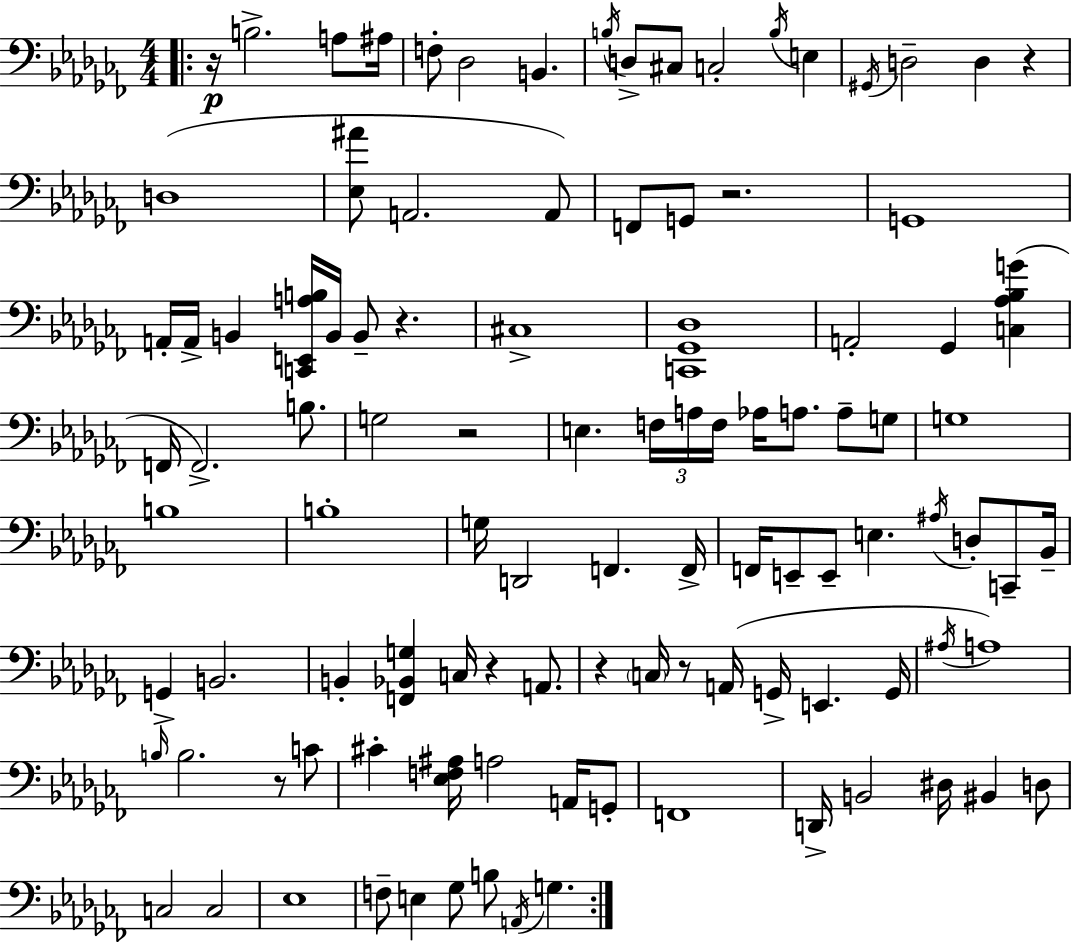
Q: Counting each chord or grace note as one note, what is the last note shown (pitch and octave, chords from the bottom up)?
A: G3